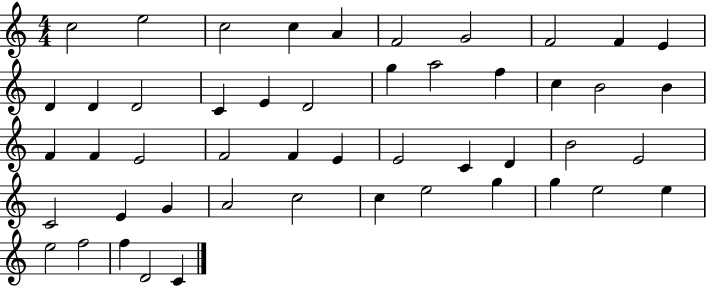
{
  \clef treble
  \numericTimeSignature
  \time 4/4
  \key c \major
  c''2 e''2 | c''2 c''4 a'4 | f'2 g'2 | f'2 f'4 e'4 | \break d'4 d'4 d'2 | c'4 e'4 d'2 | g''4 a''2 f''4 | c''4 b'2 b'4 | \break f'4 f'4 e'2 | f'2 f'4 e'4 | e'2 c'4 d'4 | b'2 e'2 | \break c'2 e'4 g'4 | a'2 c''2 | c''4 e''2 g''4 | g''4 e''2 e''4 | \break e''2 f''2 | f''4 d'2 c'4 | \bar "|."
}